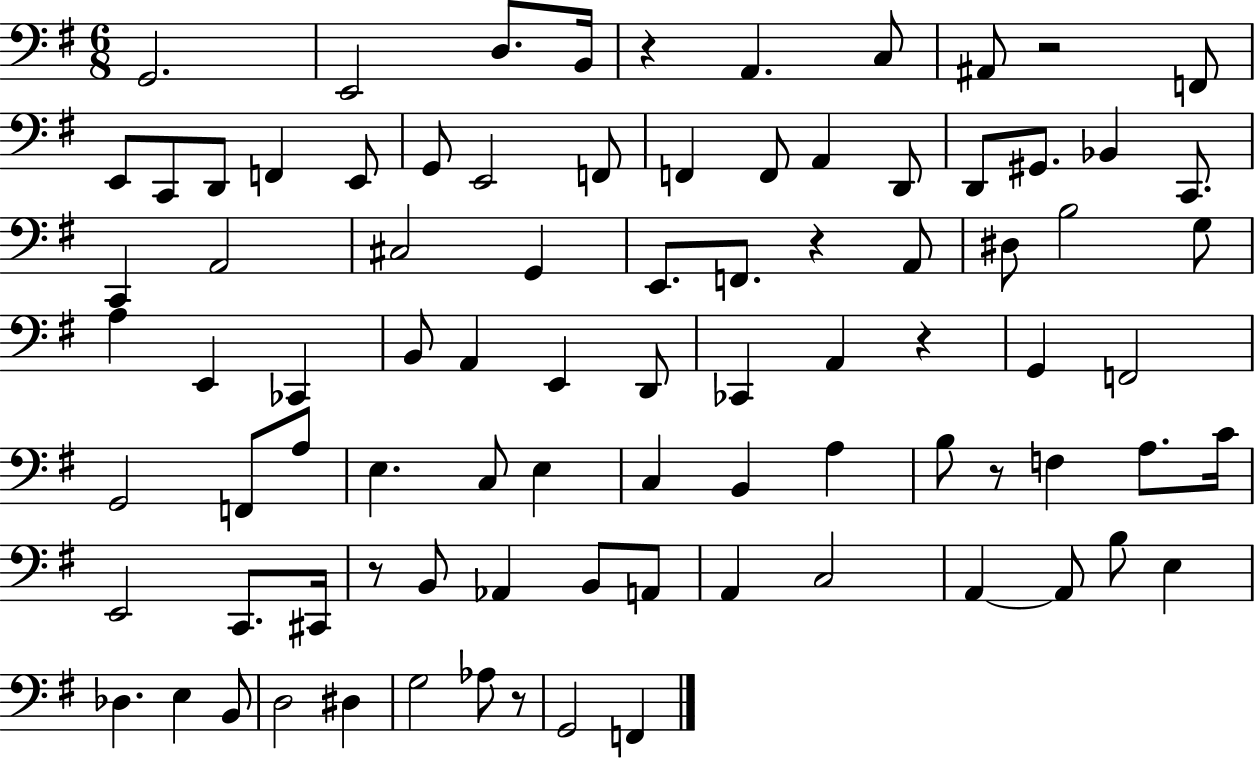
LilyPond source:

{
  \clef bass
  \numericTimeSignature
  \time 6/8
  \key g \major
  g,2. | e,2 d8. b,16 | r4 a,4. c8 | ais,8 r2 f,8 | \break e,8 c,8 d,8 f,4 e,8 | g,8 e,2 f,8 | f,4 f,8 a,4 d,8 | d,8 gis,8. bes,4 c,8. | \break c,4 a,2 | cis2 g,4 | e,8. f,8. r4 a,8 | dis8 b2 g8 | \break a4 e,4 ces,4 | b,8 a,4 e,4 d,8 | ces,4 a,4 r4 | g,4 f,2 | \break g,2 f,8 a8 | e4. c8 e4 | c4 b,4 a4 | b8 r8 f4 a8. c'16 | \break e,2 c,8. cis,16 | r8 b,8 aes,4 b,8 a,8 | a,4 c2 | a,4~ a,8 b8 e4 | \break des4. e4 b,8 | d2 dis4 | g2 aes8 r8 | g,2 f,4 | \break \bar "|."
}